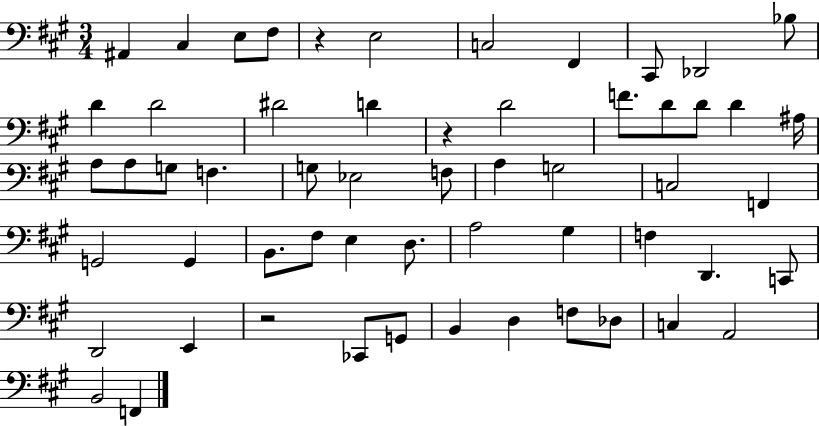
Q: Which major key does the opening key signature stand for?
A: A major